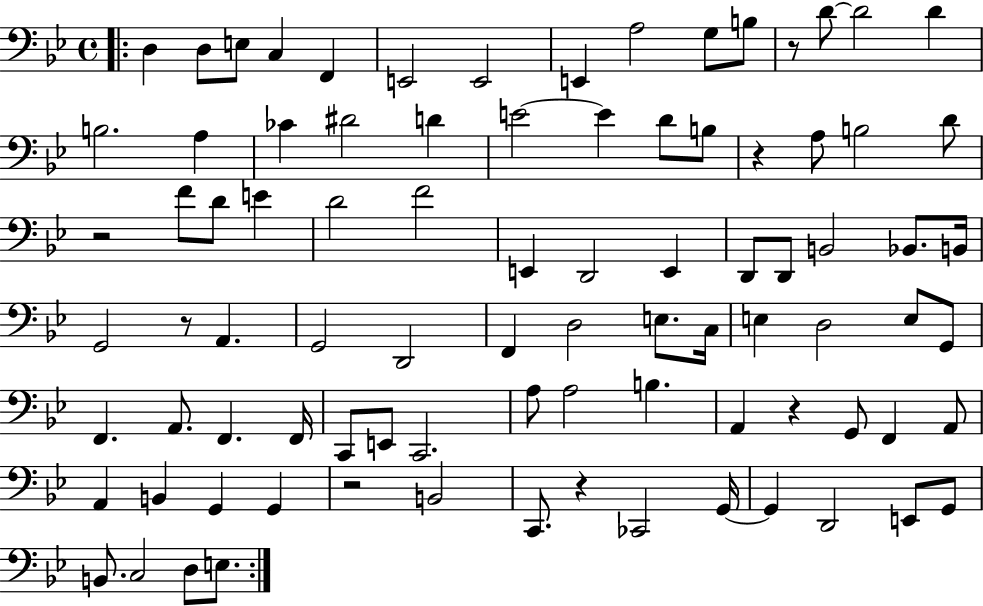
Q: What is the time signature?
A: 4/4